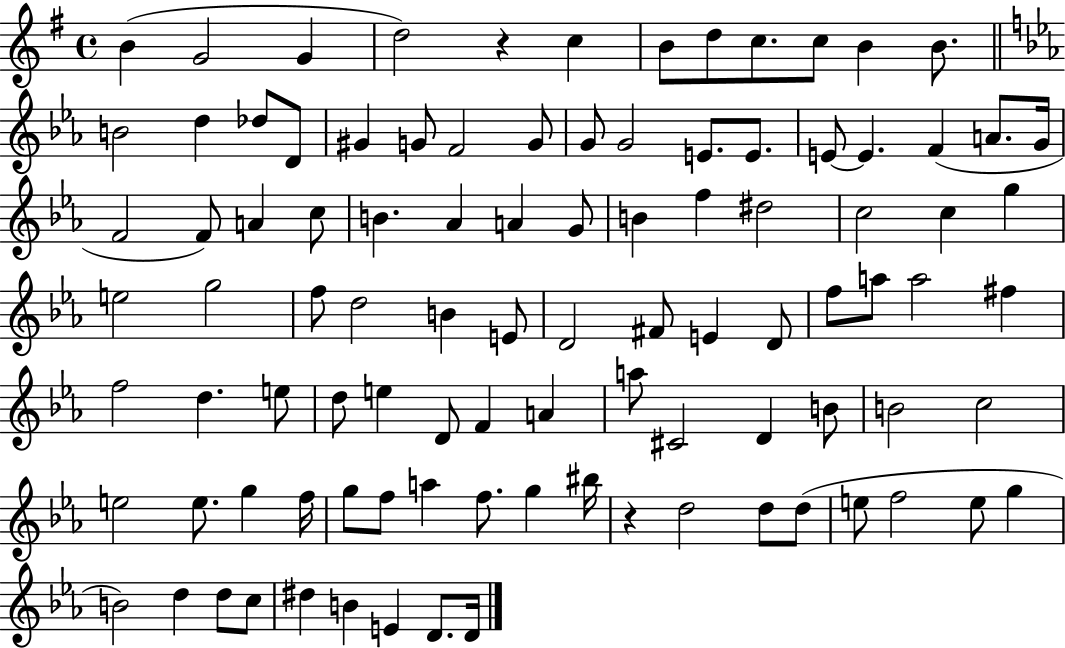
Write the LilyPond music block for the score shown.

{
  \clef treble
  \time 4/4
  \defaultTimeSignature
  \key g \major
  b'4( g'2 g'4 | d''2) r4 c''4 | b'8 d''8 c''8. c''8 b'4 b'8. | \bar "||" \break \key ees \major b'2 d''4 des''8 d'8 | gis'4 g'8 f'2 g'8 | g'8 g'2 e'8. e'8. | e'8~ e'4. f'4( a'8. g'16 | \break f'2 f'8) a'4 c''8 | b'4. aes'4 a'4 g'8 | b'4 f''4 dis''2 | c''2 c''4 g''4 | \break e''2 g''2 | f''8 d''2 b'4 e'8 | d'2 fis'8 e'4 d'8 | f''8 a''8 a''2 fis''4 | \break f''2 d''4. e''8 | d''8 e''4 d'8 f'4 a'4 | a''8 cis'2 d'4 b'8 | b'2 c''2 | \break e''2 e''8. g''4 f''16 | g''8 f''8 a''4 f''8. g''4 bis''16 | r4 d''2 d''8 d''8( | e''8 f''2 e''8 g''4 | \break b'2) d''4 d''8 c''8 | dis''4 b'4 e'4 d'8. d'16 | \bar "|."
}